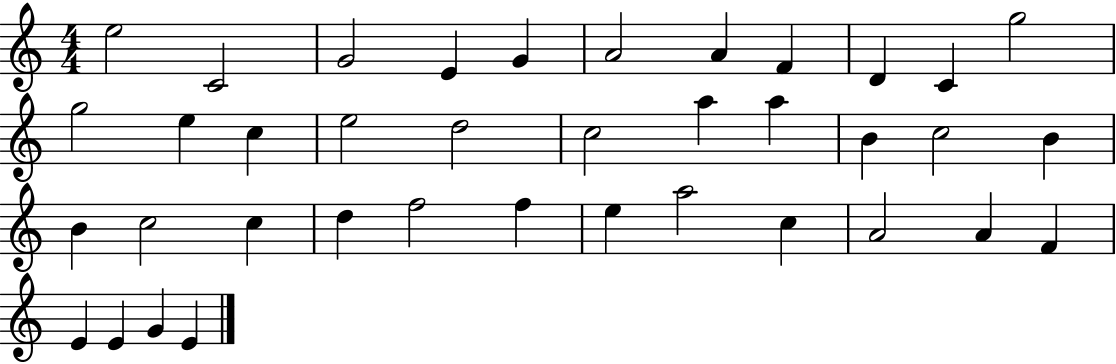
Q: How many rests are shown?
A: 0